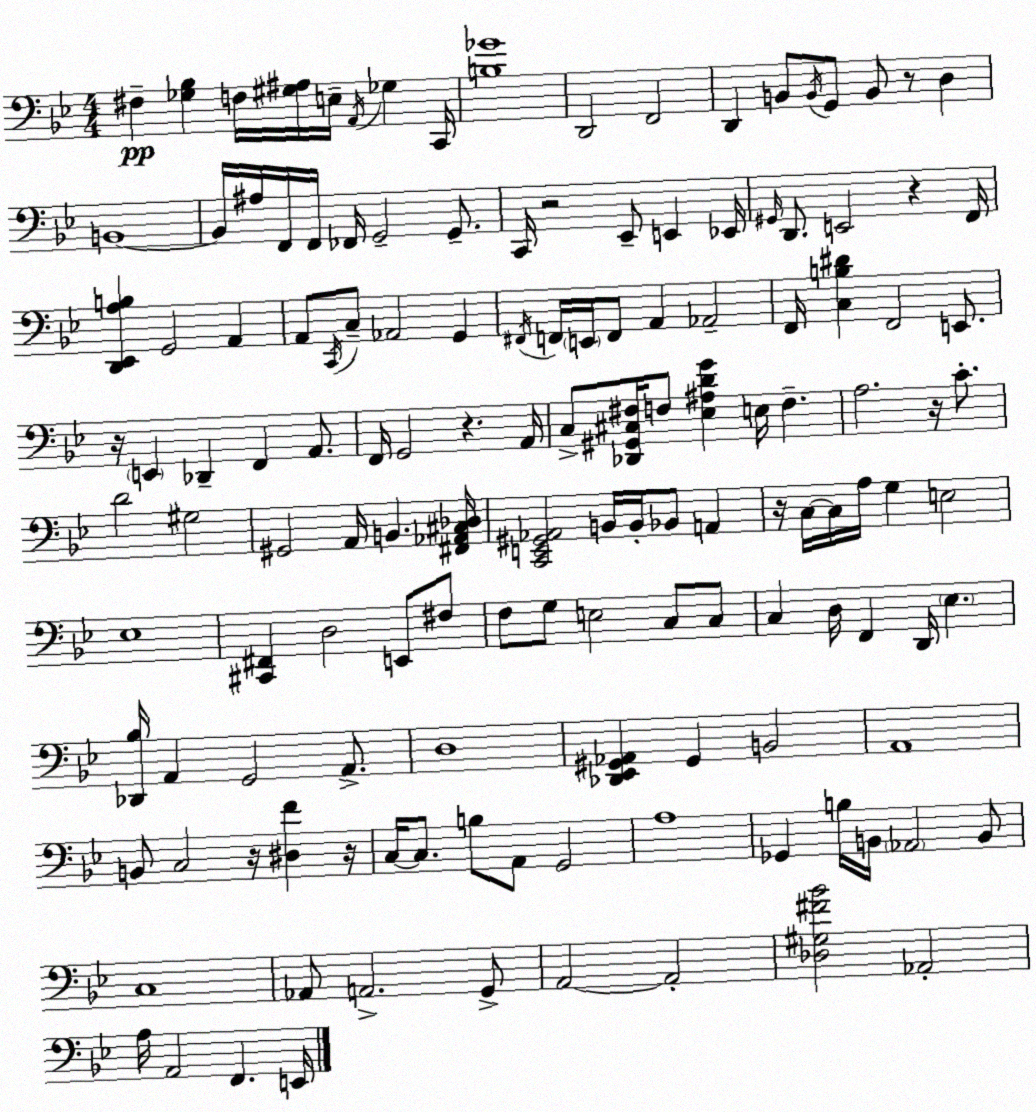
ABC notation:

X:1
T:
M:4/4
L:1/8
K:Gm clef=bass
!pp!!tenuto!^F,2 [_G,B,]2 =F,/2 [^G,^A,]/2 !tenuto!=E,/2 {/=A,,/2} _G,2 C,,/2 | [=B,_G]8 | D,,4 F,,4 | D,,2 =B,, {/=B,,/2} G,, =B,, z D,2 |
=B,,8- | =B,,/2 ^A,/2 F,,/2 F,,/2 _F,,/2 !tenuto!G,,4 !tenuto!G,,3/2 | C,,/2 z4 !tenuto!E,, =E,,2 _E,,/2 | {^G,,/2} D,,3/2 =E,,4 z2 F,,/2 |
[D,,E,,A,=B,]2 G,,4 A,,2 | A,, {/C,,/2} !tenuto!C, _A,,4 G,,2 | {/^F,,/2} =F,,/2 =E,,/2 =F,, A,,2 !tenuto!_A,,4 | F,,/2 [C,=B,^D]2 F,,4 =E,,3/2 |
z/2 =E,,2 !tenuto!_D,,2 F,,2 A,,3/2 | F,,/2 G,,4 z3 A,,/2 | !accent!C, [_D,,^G,,^C,^F,]/2 =F, [E,^A,=D=G]2 =E,/2 !tenuto!=F,3 | A,6 z/2 .C3/2 |
D4 ^G,4 | ^G,,4 A,,/2 =B,,3 [^F,,_A,,^C,_D,]/2 | [C,,=E,,^G,,_A,,]4 =B,,/2 .=B,,/2 _B,, =A,,2 | z/2 C,/2- C,/2 A,/2 G,2 =E,4 |
E,8 | [^C,,^F,,]2 D,4 =E,, ^F, | F, G, =E,4 C, C, | C,2 D,/2 F,,2 D,,/2 E,3 |
[_D,,B,]/2 A,,2 G,,4 !accent!A,,3/2 | D,8 | [_D,,E,,^G,,_A,,]2 ^G,,2 =B,,4 | A,,8 |
=B,, C,4 z/2 [^D,F]2 z/2 | C,/2- C,3/2 =B, A,, G,,4 | A,8 | _G,,2 =B,/2 =B,,/2 _A,,4 =B,, |
C,8 | _A,, !accent!=A,,6 !accent!G,, | A,,4- .A,,4 | [_D,^G,^FB]4 ._A,,4 |
A,/2 A,,4 F,,3 =E,,/2 |]